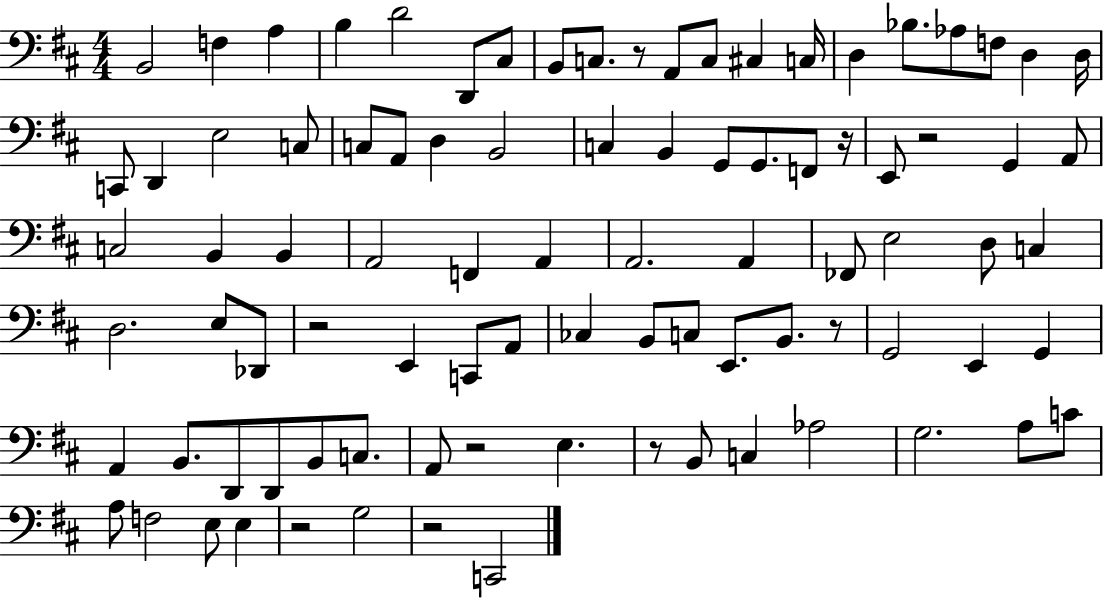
B2/h F3/q A3/q B3/q D4/h D2/e C#3/e B2/e C3/e. R/e A2/e C3/e C#3/q C3/s D3/q Bb3/e. Ab3/e F3/e D3/q D3/s C2/e D2/q E3/h C3/e C3/e A2/e D3/q B2/h C3/q B2/q G2/e G2/e. F2/e R/s E2/e R/h G2/q A2/e C3/h B2/q B2/q A2/h F2/q A2/q A2/h. A2/q Fb2/e E3/h D3/e C3/q D3/h. E3/e Db2/e R/h E2/q C2/e A2/e Cb3/q B2/e C3/e E2/e. B2/e. R/e G2/h E2/q G2/q A2/q B2/e. D2/e D2/e B2/e C3/e. A2/e R/h E3/q. R/e B2/e C3/q Ab3/h G3/h. A3/e C4/e A3/e F3/h E3/e E3/q R/h G3/h R/h C2/h